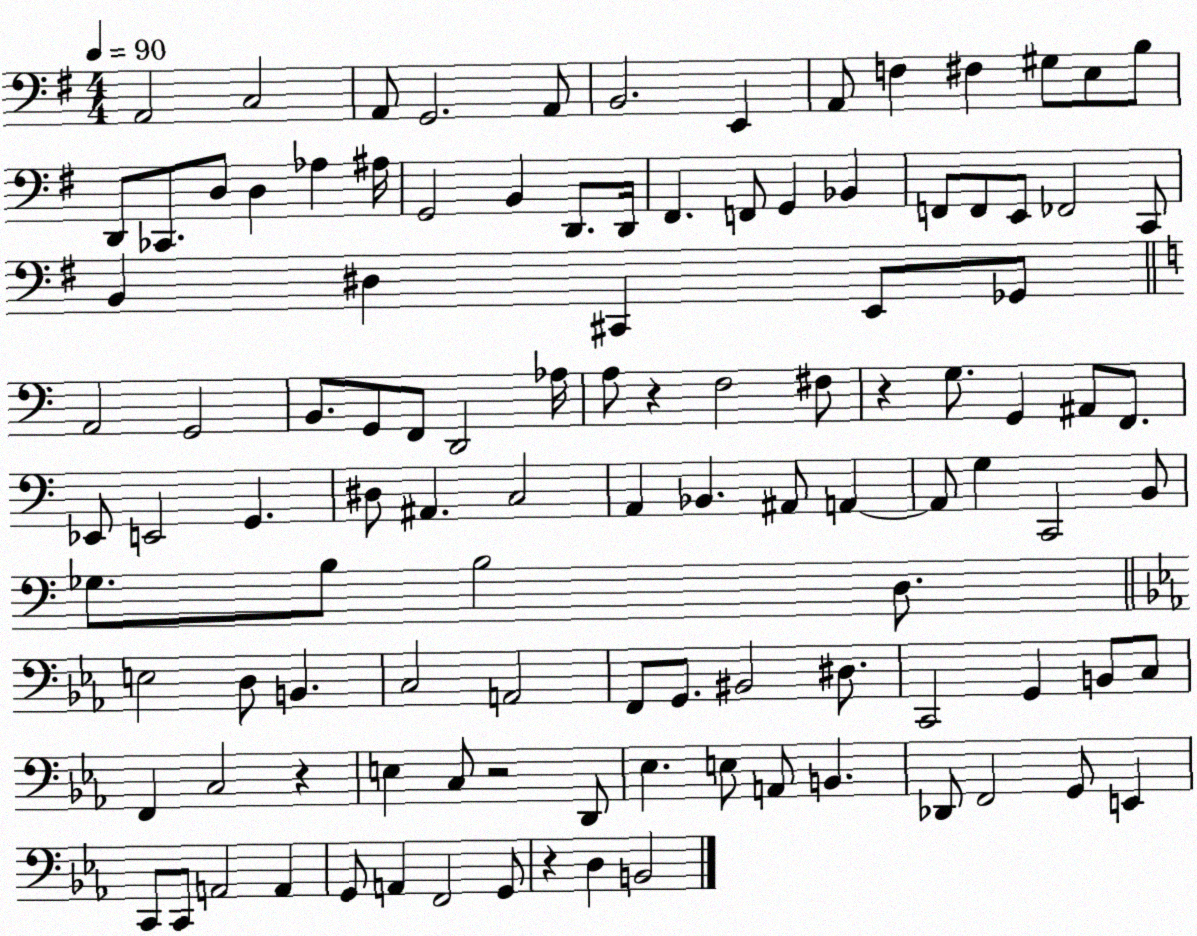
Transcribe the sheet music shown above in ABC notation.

X:1
T:
M:4/4
L:1/8
Q:1/4=90
K:G clef=bass
A,,4 C,4 | A,, G,,6 A,, | B,,6 E,,2 | A,, =F,2 ^F,2 ^G, E, B, |
D,, _C,,3/2 D, D,2 _A,2 ^A,/2 | G,,4 B,,2 D,,3/2 D,,/2 | F,,3 =F,, G,,2 _B,,2 | =F,, =F,, E,, _F,,4 C,, |
B,,2 ^D,2 ^C,,2 E,, _G,, ||
K:Am clef=bass
A,,4 G,,4 | B,,3/2 G,, F,, D,,4 _A,/2 | A, z2 F,4 ^F, | z2 G,3/2 G,,2 ^A,, F,,3/2 |
_E,, =E,,4 G,,3 | ^D, ^A,,3 C,4 | A,,2 _B,,3 ^A,, =A,,2- | A,, G,2 C,,4 B,, |
_G,3/2 B, B,4 D,3/2 ||
K:Eb clef=bass
=E,4 D, =B,,3 | C,4 =A,,4 | F,, G,,3/2 ^B,,4 ^D,3/2 | C,,4 G,,2 =B,, C, |
F,,2 C,4 z2 | =E,2 C, z4 D,, | E,3 =E, =A,, =B,,3 | _D,, F,,4 G,, =E,,2 |
C,, C,, =A,,4 =A,,2 | G,, =A,,2 F,,4 G,, | z2 D,2 =B,,4 |]